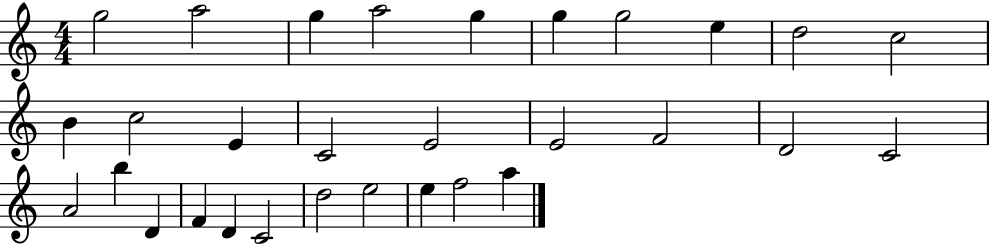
X:1
T:
M:4/4
L:1/8
K:C
g4 a4 | g2 a4 g2 | g2 g4 e2 | d4 c4 |
B2 c4 E2 | C4 E4 | E4 F4 | D4 C4 |
A4 b2 D2 | F2 D2 C4 | d4 e4 | e2 f4 a2 |]